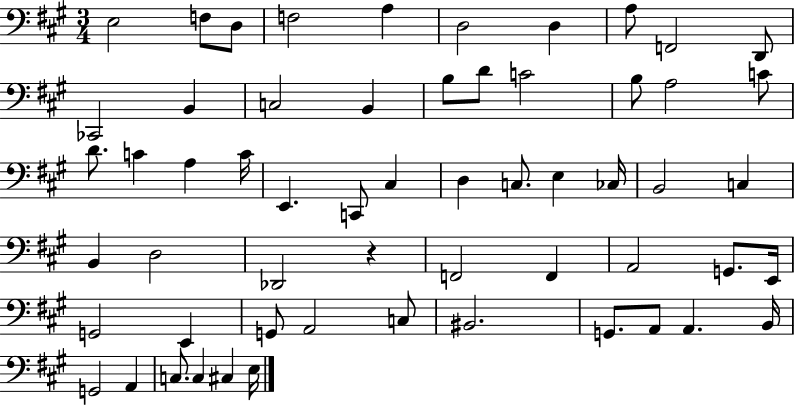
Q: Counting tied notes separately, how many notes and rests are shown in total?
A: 58